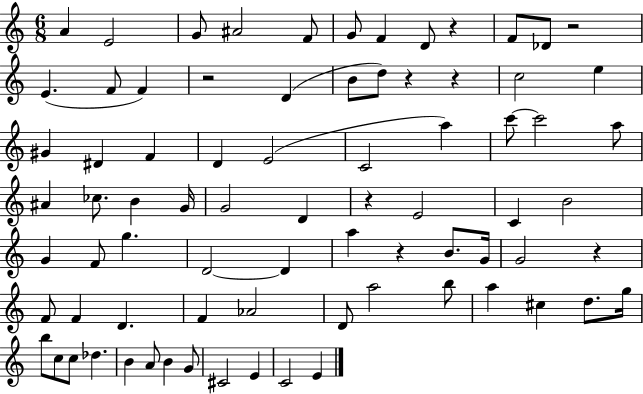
{
  \clef treble
  \numericTimeSignature
  \time 6/8
  \key c \major
  a'4 e'2 | g'8 ais'2 f'8 | g'8 f'4 d'8 r4 | f'8 des'8 r2 | \break e'4.( f'8 f'4) | r2 d'4( | b'8 d''8) r4 r4 | c''2 e''4 | \break gis'4 dis'4 f'4 | d'4 e'2( | c'2 a''4) | c'''8~ c'''2 a''8 | \break ais'4 ces''8. b'4 g'16 | g'2 d'4 | r4 e'2 | c'4 b'2 | \break g'4 f'8 g''4. | d'2~ d'4 | a''4 r4 b'8. g'16 | g'2 r4 | \break f'8 f'4 d'4. | f'4 aes'2 | d'8 a''2 b''8 | a''4 cis''4 d''8. g''16 | \break b''8 c''8 c''8 des''4. | b'4 a'8 b'4 g'8 | cis'2 e'4 | c'2 e'4 | \break \bar "|."
}